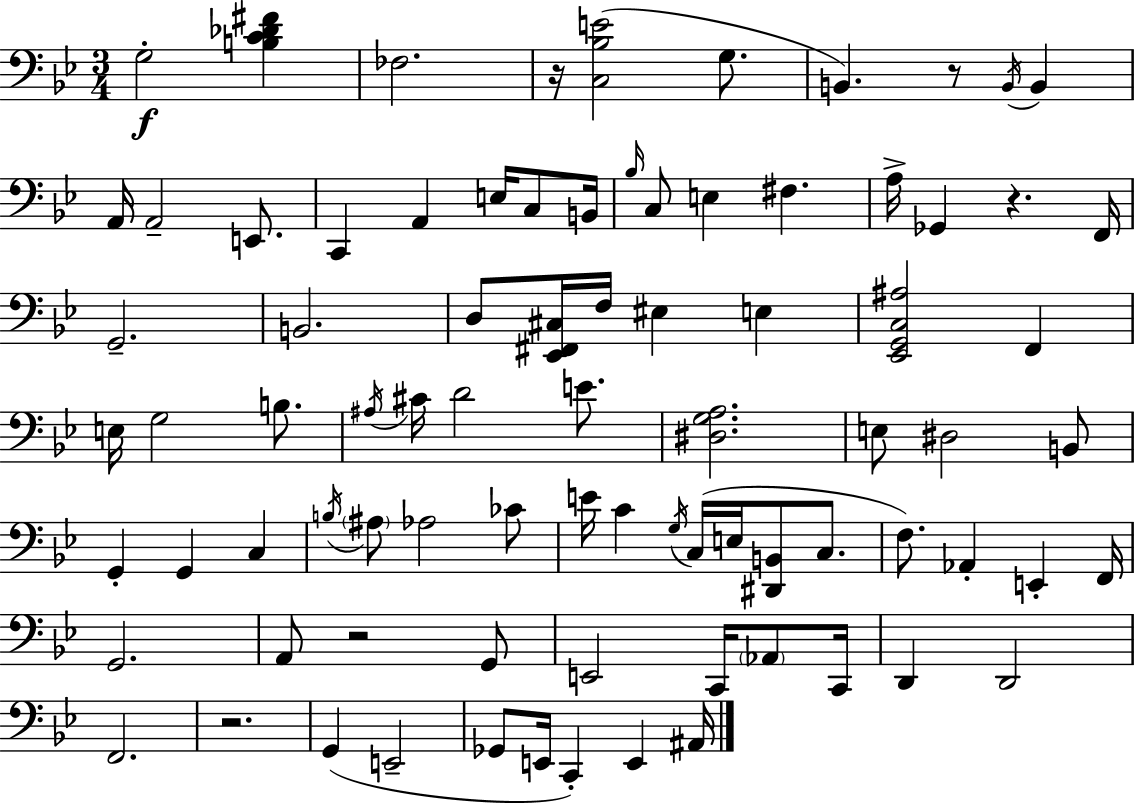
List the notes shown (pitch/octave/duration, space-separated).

G3/h [B3,C4,Db4,F#4]/q Fb3/h. R/s [C3,Bb3,E4]/h G3/e. B2/q. R/e {B2/s} B2/q A2/s A2/h E2/e. C2/q A2/q E3/s C3/e B2/s {Bb3/s} C3/e E3/q F#3/q. A3/s Gb2/q R/q. F2/s G2/h. B2/h. D3/e [Eb2,F#2,C#3]/s F3/s E#3/q E3/q [Eb2,G2,C3,A#3]/h F2/q E3/s G3/h B3/e. {A#3/s} C#4/s D4/h E4/e. [D#3,G3,A3]/h. E3/e D#3/h B2/e G2/q G2/q C3/q {B3/s} A#3/e Ab3/h Cb4/e E4/s C4/q {G3/s} C3/s E3/s [D#2,B2]/e C3/e. F3/e. Ab2/q E2/q F2/s G2/h. A2/e R/h G2/e E2/h C2/s Ab2/e C2/s D2/q D2/h F2/h. R/h. G2/q E2/h Gb2/e E2/s C2/q E2/q A#2/s